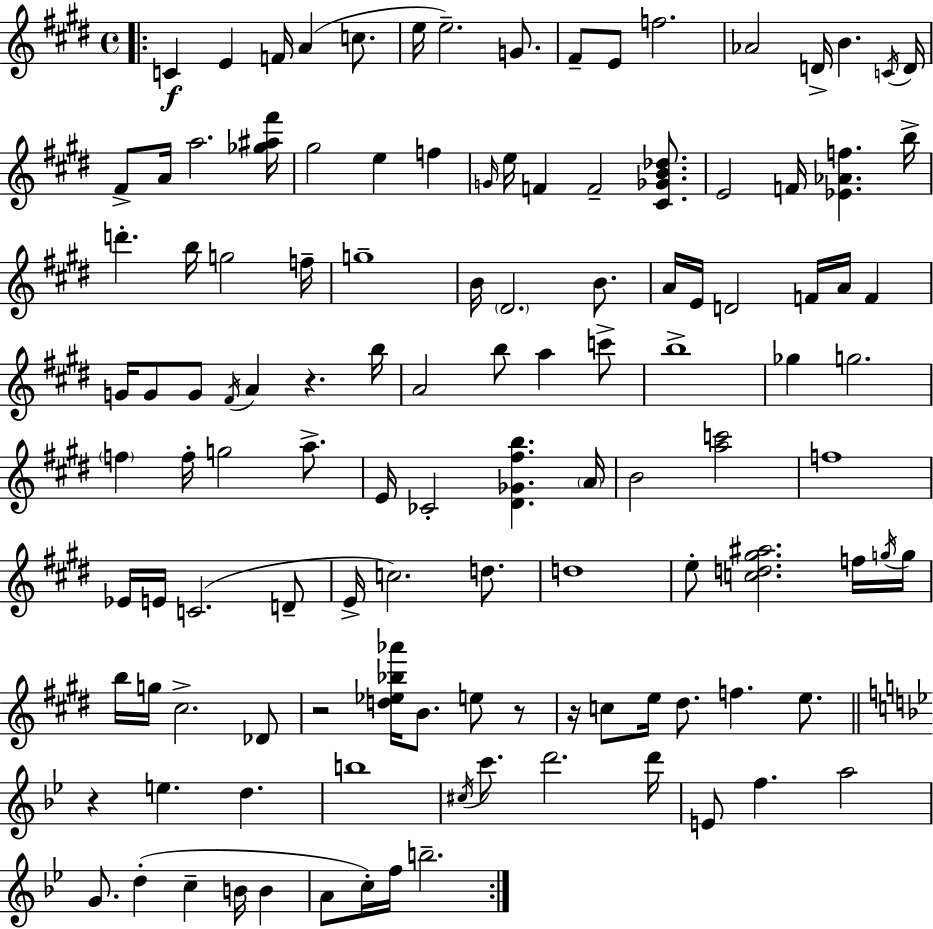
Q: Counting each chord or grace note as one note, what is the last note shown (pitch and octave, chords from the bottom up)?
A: B5